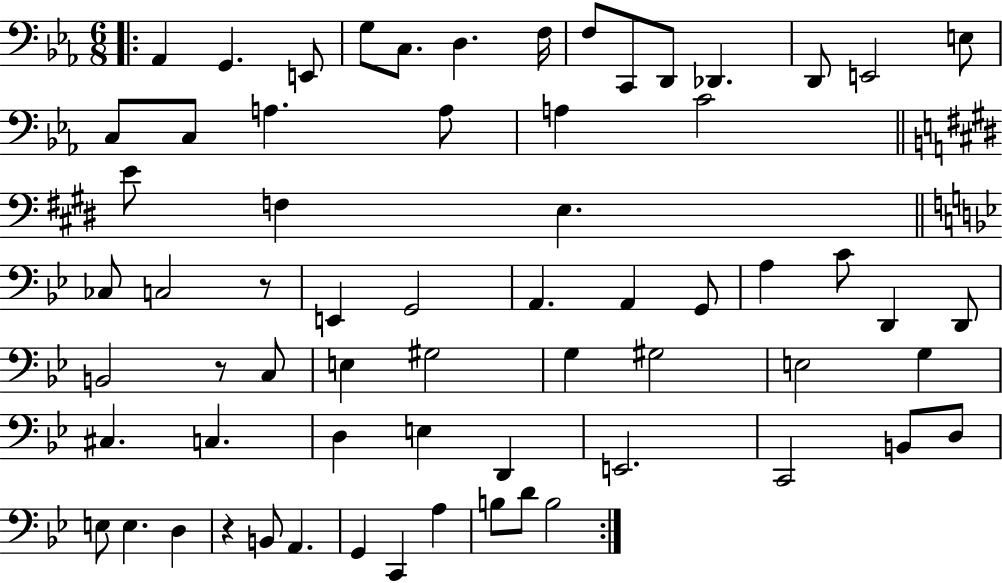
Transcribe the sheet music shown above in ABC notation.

X:1
T:
M:6/8
L:1/8
K:Eb clef=bass
|: A,,2 G,,3 =E,, | G, C,3/2 D,3 F,/2 | F, C,, D,, _D,,3 | D,, =E,,4 =E, |
C, C, =A,3 =A, | =A,2 C4 ||
K:E clef=bass
E =F,2 E,3 ||
K:Gm clef=bass
_C, =C,4 z | =E,,2 G,,4 | A,,3 A,,2 G,, | A,2 C D,,2 D,, |
=B,,4 z C, | =E,2 ^G,4 | G,2 ^G,4 | =E,4 G,2 |
^C,3 =C,3 | D,2 =E,2 D,,2 | =E,,6 | C,,4 =B,, D, |
=E, =E,3 D,2 | z2 =B,, A,,3 | G,,2 C,,2 A,2 | =B, D =B,4 :|